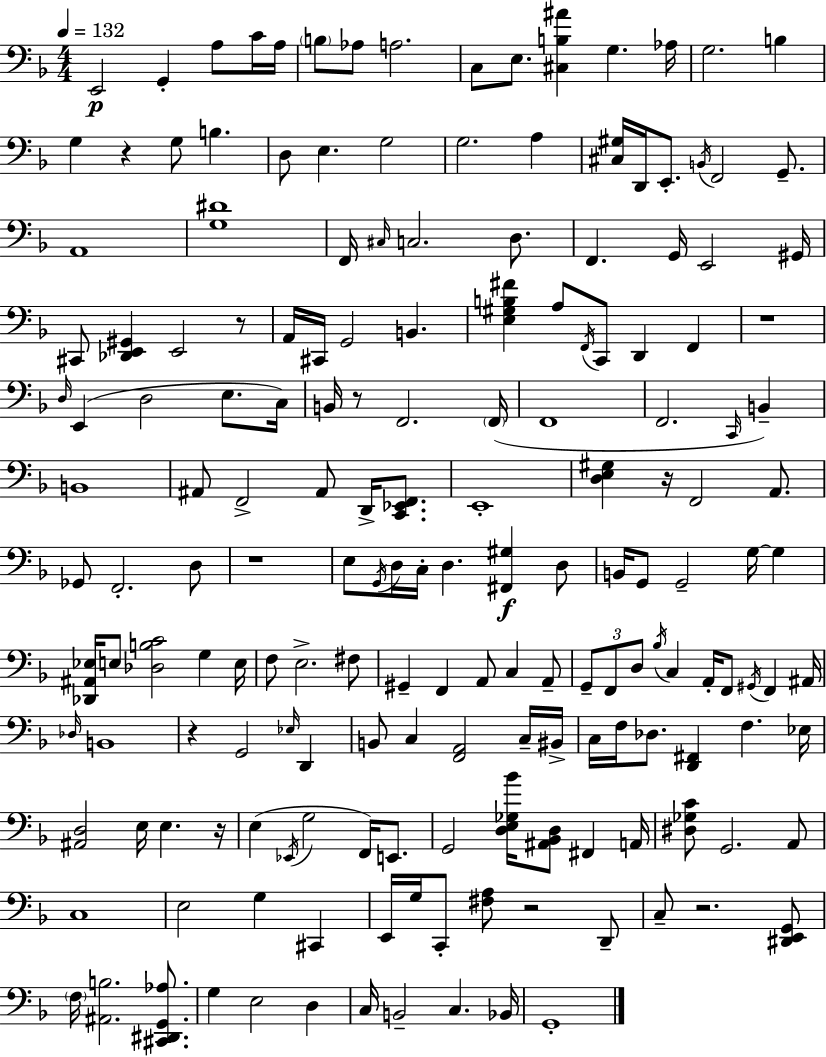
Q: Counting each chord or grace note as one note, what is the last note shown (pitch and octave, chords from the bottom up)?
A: G2